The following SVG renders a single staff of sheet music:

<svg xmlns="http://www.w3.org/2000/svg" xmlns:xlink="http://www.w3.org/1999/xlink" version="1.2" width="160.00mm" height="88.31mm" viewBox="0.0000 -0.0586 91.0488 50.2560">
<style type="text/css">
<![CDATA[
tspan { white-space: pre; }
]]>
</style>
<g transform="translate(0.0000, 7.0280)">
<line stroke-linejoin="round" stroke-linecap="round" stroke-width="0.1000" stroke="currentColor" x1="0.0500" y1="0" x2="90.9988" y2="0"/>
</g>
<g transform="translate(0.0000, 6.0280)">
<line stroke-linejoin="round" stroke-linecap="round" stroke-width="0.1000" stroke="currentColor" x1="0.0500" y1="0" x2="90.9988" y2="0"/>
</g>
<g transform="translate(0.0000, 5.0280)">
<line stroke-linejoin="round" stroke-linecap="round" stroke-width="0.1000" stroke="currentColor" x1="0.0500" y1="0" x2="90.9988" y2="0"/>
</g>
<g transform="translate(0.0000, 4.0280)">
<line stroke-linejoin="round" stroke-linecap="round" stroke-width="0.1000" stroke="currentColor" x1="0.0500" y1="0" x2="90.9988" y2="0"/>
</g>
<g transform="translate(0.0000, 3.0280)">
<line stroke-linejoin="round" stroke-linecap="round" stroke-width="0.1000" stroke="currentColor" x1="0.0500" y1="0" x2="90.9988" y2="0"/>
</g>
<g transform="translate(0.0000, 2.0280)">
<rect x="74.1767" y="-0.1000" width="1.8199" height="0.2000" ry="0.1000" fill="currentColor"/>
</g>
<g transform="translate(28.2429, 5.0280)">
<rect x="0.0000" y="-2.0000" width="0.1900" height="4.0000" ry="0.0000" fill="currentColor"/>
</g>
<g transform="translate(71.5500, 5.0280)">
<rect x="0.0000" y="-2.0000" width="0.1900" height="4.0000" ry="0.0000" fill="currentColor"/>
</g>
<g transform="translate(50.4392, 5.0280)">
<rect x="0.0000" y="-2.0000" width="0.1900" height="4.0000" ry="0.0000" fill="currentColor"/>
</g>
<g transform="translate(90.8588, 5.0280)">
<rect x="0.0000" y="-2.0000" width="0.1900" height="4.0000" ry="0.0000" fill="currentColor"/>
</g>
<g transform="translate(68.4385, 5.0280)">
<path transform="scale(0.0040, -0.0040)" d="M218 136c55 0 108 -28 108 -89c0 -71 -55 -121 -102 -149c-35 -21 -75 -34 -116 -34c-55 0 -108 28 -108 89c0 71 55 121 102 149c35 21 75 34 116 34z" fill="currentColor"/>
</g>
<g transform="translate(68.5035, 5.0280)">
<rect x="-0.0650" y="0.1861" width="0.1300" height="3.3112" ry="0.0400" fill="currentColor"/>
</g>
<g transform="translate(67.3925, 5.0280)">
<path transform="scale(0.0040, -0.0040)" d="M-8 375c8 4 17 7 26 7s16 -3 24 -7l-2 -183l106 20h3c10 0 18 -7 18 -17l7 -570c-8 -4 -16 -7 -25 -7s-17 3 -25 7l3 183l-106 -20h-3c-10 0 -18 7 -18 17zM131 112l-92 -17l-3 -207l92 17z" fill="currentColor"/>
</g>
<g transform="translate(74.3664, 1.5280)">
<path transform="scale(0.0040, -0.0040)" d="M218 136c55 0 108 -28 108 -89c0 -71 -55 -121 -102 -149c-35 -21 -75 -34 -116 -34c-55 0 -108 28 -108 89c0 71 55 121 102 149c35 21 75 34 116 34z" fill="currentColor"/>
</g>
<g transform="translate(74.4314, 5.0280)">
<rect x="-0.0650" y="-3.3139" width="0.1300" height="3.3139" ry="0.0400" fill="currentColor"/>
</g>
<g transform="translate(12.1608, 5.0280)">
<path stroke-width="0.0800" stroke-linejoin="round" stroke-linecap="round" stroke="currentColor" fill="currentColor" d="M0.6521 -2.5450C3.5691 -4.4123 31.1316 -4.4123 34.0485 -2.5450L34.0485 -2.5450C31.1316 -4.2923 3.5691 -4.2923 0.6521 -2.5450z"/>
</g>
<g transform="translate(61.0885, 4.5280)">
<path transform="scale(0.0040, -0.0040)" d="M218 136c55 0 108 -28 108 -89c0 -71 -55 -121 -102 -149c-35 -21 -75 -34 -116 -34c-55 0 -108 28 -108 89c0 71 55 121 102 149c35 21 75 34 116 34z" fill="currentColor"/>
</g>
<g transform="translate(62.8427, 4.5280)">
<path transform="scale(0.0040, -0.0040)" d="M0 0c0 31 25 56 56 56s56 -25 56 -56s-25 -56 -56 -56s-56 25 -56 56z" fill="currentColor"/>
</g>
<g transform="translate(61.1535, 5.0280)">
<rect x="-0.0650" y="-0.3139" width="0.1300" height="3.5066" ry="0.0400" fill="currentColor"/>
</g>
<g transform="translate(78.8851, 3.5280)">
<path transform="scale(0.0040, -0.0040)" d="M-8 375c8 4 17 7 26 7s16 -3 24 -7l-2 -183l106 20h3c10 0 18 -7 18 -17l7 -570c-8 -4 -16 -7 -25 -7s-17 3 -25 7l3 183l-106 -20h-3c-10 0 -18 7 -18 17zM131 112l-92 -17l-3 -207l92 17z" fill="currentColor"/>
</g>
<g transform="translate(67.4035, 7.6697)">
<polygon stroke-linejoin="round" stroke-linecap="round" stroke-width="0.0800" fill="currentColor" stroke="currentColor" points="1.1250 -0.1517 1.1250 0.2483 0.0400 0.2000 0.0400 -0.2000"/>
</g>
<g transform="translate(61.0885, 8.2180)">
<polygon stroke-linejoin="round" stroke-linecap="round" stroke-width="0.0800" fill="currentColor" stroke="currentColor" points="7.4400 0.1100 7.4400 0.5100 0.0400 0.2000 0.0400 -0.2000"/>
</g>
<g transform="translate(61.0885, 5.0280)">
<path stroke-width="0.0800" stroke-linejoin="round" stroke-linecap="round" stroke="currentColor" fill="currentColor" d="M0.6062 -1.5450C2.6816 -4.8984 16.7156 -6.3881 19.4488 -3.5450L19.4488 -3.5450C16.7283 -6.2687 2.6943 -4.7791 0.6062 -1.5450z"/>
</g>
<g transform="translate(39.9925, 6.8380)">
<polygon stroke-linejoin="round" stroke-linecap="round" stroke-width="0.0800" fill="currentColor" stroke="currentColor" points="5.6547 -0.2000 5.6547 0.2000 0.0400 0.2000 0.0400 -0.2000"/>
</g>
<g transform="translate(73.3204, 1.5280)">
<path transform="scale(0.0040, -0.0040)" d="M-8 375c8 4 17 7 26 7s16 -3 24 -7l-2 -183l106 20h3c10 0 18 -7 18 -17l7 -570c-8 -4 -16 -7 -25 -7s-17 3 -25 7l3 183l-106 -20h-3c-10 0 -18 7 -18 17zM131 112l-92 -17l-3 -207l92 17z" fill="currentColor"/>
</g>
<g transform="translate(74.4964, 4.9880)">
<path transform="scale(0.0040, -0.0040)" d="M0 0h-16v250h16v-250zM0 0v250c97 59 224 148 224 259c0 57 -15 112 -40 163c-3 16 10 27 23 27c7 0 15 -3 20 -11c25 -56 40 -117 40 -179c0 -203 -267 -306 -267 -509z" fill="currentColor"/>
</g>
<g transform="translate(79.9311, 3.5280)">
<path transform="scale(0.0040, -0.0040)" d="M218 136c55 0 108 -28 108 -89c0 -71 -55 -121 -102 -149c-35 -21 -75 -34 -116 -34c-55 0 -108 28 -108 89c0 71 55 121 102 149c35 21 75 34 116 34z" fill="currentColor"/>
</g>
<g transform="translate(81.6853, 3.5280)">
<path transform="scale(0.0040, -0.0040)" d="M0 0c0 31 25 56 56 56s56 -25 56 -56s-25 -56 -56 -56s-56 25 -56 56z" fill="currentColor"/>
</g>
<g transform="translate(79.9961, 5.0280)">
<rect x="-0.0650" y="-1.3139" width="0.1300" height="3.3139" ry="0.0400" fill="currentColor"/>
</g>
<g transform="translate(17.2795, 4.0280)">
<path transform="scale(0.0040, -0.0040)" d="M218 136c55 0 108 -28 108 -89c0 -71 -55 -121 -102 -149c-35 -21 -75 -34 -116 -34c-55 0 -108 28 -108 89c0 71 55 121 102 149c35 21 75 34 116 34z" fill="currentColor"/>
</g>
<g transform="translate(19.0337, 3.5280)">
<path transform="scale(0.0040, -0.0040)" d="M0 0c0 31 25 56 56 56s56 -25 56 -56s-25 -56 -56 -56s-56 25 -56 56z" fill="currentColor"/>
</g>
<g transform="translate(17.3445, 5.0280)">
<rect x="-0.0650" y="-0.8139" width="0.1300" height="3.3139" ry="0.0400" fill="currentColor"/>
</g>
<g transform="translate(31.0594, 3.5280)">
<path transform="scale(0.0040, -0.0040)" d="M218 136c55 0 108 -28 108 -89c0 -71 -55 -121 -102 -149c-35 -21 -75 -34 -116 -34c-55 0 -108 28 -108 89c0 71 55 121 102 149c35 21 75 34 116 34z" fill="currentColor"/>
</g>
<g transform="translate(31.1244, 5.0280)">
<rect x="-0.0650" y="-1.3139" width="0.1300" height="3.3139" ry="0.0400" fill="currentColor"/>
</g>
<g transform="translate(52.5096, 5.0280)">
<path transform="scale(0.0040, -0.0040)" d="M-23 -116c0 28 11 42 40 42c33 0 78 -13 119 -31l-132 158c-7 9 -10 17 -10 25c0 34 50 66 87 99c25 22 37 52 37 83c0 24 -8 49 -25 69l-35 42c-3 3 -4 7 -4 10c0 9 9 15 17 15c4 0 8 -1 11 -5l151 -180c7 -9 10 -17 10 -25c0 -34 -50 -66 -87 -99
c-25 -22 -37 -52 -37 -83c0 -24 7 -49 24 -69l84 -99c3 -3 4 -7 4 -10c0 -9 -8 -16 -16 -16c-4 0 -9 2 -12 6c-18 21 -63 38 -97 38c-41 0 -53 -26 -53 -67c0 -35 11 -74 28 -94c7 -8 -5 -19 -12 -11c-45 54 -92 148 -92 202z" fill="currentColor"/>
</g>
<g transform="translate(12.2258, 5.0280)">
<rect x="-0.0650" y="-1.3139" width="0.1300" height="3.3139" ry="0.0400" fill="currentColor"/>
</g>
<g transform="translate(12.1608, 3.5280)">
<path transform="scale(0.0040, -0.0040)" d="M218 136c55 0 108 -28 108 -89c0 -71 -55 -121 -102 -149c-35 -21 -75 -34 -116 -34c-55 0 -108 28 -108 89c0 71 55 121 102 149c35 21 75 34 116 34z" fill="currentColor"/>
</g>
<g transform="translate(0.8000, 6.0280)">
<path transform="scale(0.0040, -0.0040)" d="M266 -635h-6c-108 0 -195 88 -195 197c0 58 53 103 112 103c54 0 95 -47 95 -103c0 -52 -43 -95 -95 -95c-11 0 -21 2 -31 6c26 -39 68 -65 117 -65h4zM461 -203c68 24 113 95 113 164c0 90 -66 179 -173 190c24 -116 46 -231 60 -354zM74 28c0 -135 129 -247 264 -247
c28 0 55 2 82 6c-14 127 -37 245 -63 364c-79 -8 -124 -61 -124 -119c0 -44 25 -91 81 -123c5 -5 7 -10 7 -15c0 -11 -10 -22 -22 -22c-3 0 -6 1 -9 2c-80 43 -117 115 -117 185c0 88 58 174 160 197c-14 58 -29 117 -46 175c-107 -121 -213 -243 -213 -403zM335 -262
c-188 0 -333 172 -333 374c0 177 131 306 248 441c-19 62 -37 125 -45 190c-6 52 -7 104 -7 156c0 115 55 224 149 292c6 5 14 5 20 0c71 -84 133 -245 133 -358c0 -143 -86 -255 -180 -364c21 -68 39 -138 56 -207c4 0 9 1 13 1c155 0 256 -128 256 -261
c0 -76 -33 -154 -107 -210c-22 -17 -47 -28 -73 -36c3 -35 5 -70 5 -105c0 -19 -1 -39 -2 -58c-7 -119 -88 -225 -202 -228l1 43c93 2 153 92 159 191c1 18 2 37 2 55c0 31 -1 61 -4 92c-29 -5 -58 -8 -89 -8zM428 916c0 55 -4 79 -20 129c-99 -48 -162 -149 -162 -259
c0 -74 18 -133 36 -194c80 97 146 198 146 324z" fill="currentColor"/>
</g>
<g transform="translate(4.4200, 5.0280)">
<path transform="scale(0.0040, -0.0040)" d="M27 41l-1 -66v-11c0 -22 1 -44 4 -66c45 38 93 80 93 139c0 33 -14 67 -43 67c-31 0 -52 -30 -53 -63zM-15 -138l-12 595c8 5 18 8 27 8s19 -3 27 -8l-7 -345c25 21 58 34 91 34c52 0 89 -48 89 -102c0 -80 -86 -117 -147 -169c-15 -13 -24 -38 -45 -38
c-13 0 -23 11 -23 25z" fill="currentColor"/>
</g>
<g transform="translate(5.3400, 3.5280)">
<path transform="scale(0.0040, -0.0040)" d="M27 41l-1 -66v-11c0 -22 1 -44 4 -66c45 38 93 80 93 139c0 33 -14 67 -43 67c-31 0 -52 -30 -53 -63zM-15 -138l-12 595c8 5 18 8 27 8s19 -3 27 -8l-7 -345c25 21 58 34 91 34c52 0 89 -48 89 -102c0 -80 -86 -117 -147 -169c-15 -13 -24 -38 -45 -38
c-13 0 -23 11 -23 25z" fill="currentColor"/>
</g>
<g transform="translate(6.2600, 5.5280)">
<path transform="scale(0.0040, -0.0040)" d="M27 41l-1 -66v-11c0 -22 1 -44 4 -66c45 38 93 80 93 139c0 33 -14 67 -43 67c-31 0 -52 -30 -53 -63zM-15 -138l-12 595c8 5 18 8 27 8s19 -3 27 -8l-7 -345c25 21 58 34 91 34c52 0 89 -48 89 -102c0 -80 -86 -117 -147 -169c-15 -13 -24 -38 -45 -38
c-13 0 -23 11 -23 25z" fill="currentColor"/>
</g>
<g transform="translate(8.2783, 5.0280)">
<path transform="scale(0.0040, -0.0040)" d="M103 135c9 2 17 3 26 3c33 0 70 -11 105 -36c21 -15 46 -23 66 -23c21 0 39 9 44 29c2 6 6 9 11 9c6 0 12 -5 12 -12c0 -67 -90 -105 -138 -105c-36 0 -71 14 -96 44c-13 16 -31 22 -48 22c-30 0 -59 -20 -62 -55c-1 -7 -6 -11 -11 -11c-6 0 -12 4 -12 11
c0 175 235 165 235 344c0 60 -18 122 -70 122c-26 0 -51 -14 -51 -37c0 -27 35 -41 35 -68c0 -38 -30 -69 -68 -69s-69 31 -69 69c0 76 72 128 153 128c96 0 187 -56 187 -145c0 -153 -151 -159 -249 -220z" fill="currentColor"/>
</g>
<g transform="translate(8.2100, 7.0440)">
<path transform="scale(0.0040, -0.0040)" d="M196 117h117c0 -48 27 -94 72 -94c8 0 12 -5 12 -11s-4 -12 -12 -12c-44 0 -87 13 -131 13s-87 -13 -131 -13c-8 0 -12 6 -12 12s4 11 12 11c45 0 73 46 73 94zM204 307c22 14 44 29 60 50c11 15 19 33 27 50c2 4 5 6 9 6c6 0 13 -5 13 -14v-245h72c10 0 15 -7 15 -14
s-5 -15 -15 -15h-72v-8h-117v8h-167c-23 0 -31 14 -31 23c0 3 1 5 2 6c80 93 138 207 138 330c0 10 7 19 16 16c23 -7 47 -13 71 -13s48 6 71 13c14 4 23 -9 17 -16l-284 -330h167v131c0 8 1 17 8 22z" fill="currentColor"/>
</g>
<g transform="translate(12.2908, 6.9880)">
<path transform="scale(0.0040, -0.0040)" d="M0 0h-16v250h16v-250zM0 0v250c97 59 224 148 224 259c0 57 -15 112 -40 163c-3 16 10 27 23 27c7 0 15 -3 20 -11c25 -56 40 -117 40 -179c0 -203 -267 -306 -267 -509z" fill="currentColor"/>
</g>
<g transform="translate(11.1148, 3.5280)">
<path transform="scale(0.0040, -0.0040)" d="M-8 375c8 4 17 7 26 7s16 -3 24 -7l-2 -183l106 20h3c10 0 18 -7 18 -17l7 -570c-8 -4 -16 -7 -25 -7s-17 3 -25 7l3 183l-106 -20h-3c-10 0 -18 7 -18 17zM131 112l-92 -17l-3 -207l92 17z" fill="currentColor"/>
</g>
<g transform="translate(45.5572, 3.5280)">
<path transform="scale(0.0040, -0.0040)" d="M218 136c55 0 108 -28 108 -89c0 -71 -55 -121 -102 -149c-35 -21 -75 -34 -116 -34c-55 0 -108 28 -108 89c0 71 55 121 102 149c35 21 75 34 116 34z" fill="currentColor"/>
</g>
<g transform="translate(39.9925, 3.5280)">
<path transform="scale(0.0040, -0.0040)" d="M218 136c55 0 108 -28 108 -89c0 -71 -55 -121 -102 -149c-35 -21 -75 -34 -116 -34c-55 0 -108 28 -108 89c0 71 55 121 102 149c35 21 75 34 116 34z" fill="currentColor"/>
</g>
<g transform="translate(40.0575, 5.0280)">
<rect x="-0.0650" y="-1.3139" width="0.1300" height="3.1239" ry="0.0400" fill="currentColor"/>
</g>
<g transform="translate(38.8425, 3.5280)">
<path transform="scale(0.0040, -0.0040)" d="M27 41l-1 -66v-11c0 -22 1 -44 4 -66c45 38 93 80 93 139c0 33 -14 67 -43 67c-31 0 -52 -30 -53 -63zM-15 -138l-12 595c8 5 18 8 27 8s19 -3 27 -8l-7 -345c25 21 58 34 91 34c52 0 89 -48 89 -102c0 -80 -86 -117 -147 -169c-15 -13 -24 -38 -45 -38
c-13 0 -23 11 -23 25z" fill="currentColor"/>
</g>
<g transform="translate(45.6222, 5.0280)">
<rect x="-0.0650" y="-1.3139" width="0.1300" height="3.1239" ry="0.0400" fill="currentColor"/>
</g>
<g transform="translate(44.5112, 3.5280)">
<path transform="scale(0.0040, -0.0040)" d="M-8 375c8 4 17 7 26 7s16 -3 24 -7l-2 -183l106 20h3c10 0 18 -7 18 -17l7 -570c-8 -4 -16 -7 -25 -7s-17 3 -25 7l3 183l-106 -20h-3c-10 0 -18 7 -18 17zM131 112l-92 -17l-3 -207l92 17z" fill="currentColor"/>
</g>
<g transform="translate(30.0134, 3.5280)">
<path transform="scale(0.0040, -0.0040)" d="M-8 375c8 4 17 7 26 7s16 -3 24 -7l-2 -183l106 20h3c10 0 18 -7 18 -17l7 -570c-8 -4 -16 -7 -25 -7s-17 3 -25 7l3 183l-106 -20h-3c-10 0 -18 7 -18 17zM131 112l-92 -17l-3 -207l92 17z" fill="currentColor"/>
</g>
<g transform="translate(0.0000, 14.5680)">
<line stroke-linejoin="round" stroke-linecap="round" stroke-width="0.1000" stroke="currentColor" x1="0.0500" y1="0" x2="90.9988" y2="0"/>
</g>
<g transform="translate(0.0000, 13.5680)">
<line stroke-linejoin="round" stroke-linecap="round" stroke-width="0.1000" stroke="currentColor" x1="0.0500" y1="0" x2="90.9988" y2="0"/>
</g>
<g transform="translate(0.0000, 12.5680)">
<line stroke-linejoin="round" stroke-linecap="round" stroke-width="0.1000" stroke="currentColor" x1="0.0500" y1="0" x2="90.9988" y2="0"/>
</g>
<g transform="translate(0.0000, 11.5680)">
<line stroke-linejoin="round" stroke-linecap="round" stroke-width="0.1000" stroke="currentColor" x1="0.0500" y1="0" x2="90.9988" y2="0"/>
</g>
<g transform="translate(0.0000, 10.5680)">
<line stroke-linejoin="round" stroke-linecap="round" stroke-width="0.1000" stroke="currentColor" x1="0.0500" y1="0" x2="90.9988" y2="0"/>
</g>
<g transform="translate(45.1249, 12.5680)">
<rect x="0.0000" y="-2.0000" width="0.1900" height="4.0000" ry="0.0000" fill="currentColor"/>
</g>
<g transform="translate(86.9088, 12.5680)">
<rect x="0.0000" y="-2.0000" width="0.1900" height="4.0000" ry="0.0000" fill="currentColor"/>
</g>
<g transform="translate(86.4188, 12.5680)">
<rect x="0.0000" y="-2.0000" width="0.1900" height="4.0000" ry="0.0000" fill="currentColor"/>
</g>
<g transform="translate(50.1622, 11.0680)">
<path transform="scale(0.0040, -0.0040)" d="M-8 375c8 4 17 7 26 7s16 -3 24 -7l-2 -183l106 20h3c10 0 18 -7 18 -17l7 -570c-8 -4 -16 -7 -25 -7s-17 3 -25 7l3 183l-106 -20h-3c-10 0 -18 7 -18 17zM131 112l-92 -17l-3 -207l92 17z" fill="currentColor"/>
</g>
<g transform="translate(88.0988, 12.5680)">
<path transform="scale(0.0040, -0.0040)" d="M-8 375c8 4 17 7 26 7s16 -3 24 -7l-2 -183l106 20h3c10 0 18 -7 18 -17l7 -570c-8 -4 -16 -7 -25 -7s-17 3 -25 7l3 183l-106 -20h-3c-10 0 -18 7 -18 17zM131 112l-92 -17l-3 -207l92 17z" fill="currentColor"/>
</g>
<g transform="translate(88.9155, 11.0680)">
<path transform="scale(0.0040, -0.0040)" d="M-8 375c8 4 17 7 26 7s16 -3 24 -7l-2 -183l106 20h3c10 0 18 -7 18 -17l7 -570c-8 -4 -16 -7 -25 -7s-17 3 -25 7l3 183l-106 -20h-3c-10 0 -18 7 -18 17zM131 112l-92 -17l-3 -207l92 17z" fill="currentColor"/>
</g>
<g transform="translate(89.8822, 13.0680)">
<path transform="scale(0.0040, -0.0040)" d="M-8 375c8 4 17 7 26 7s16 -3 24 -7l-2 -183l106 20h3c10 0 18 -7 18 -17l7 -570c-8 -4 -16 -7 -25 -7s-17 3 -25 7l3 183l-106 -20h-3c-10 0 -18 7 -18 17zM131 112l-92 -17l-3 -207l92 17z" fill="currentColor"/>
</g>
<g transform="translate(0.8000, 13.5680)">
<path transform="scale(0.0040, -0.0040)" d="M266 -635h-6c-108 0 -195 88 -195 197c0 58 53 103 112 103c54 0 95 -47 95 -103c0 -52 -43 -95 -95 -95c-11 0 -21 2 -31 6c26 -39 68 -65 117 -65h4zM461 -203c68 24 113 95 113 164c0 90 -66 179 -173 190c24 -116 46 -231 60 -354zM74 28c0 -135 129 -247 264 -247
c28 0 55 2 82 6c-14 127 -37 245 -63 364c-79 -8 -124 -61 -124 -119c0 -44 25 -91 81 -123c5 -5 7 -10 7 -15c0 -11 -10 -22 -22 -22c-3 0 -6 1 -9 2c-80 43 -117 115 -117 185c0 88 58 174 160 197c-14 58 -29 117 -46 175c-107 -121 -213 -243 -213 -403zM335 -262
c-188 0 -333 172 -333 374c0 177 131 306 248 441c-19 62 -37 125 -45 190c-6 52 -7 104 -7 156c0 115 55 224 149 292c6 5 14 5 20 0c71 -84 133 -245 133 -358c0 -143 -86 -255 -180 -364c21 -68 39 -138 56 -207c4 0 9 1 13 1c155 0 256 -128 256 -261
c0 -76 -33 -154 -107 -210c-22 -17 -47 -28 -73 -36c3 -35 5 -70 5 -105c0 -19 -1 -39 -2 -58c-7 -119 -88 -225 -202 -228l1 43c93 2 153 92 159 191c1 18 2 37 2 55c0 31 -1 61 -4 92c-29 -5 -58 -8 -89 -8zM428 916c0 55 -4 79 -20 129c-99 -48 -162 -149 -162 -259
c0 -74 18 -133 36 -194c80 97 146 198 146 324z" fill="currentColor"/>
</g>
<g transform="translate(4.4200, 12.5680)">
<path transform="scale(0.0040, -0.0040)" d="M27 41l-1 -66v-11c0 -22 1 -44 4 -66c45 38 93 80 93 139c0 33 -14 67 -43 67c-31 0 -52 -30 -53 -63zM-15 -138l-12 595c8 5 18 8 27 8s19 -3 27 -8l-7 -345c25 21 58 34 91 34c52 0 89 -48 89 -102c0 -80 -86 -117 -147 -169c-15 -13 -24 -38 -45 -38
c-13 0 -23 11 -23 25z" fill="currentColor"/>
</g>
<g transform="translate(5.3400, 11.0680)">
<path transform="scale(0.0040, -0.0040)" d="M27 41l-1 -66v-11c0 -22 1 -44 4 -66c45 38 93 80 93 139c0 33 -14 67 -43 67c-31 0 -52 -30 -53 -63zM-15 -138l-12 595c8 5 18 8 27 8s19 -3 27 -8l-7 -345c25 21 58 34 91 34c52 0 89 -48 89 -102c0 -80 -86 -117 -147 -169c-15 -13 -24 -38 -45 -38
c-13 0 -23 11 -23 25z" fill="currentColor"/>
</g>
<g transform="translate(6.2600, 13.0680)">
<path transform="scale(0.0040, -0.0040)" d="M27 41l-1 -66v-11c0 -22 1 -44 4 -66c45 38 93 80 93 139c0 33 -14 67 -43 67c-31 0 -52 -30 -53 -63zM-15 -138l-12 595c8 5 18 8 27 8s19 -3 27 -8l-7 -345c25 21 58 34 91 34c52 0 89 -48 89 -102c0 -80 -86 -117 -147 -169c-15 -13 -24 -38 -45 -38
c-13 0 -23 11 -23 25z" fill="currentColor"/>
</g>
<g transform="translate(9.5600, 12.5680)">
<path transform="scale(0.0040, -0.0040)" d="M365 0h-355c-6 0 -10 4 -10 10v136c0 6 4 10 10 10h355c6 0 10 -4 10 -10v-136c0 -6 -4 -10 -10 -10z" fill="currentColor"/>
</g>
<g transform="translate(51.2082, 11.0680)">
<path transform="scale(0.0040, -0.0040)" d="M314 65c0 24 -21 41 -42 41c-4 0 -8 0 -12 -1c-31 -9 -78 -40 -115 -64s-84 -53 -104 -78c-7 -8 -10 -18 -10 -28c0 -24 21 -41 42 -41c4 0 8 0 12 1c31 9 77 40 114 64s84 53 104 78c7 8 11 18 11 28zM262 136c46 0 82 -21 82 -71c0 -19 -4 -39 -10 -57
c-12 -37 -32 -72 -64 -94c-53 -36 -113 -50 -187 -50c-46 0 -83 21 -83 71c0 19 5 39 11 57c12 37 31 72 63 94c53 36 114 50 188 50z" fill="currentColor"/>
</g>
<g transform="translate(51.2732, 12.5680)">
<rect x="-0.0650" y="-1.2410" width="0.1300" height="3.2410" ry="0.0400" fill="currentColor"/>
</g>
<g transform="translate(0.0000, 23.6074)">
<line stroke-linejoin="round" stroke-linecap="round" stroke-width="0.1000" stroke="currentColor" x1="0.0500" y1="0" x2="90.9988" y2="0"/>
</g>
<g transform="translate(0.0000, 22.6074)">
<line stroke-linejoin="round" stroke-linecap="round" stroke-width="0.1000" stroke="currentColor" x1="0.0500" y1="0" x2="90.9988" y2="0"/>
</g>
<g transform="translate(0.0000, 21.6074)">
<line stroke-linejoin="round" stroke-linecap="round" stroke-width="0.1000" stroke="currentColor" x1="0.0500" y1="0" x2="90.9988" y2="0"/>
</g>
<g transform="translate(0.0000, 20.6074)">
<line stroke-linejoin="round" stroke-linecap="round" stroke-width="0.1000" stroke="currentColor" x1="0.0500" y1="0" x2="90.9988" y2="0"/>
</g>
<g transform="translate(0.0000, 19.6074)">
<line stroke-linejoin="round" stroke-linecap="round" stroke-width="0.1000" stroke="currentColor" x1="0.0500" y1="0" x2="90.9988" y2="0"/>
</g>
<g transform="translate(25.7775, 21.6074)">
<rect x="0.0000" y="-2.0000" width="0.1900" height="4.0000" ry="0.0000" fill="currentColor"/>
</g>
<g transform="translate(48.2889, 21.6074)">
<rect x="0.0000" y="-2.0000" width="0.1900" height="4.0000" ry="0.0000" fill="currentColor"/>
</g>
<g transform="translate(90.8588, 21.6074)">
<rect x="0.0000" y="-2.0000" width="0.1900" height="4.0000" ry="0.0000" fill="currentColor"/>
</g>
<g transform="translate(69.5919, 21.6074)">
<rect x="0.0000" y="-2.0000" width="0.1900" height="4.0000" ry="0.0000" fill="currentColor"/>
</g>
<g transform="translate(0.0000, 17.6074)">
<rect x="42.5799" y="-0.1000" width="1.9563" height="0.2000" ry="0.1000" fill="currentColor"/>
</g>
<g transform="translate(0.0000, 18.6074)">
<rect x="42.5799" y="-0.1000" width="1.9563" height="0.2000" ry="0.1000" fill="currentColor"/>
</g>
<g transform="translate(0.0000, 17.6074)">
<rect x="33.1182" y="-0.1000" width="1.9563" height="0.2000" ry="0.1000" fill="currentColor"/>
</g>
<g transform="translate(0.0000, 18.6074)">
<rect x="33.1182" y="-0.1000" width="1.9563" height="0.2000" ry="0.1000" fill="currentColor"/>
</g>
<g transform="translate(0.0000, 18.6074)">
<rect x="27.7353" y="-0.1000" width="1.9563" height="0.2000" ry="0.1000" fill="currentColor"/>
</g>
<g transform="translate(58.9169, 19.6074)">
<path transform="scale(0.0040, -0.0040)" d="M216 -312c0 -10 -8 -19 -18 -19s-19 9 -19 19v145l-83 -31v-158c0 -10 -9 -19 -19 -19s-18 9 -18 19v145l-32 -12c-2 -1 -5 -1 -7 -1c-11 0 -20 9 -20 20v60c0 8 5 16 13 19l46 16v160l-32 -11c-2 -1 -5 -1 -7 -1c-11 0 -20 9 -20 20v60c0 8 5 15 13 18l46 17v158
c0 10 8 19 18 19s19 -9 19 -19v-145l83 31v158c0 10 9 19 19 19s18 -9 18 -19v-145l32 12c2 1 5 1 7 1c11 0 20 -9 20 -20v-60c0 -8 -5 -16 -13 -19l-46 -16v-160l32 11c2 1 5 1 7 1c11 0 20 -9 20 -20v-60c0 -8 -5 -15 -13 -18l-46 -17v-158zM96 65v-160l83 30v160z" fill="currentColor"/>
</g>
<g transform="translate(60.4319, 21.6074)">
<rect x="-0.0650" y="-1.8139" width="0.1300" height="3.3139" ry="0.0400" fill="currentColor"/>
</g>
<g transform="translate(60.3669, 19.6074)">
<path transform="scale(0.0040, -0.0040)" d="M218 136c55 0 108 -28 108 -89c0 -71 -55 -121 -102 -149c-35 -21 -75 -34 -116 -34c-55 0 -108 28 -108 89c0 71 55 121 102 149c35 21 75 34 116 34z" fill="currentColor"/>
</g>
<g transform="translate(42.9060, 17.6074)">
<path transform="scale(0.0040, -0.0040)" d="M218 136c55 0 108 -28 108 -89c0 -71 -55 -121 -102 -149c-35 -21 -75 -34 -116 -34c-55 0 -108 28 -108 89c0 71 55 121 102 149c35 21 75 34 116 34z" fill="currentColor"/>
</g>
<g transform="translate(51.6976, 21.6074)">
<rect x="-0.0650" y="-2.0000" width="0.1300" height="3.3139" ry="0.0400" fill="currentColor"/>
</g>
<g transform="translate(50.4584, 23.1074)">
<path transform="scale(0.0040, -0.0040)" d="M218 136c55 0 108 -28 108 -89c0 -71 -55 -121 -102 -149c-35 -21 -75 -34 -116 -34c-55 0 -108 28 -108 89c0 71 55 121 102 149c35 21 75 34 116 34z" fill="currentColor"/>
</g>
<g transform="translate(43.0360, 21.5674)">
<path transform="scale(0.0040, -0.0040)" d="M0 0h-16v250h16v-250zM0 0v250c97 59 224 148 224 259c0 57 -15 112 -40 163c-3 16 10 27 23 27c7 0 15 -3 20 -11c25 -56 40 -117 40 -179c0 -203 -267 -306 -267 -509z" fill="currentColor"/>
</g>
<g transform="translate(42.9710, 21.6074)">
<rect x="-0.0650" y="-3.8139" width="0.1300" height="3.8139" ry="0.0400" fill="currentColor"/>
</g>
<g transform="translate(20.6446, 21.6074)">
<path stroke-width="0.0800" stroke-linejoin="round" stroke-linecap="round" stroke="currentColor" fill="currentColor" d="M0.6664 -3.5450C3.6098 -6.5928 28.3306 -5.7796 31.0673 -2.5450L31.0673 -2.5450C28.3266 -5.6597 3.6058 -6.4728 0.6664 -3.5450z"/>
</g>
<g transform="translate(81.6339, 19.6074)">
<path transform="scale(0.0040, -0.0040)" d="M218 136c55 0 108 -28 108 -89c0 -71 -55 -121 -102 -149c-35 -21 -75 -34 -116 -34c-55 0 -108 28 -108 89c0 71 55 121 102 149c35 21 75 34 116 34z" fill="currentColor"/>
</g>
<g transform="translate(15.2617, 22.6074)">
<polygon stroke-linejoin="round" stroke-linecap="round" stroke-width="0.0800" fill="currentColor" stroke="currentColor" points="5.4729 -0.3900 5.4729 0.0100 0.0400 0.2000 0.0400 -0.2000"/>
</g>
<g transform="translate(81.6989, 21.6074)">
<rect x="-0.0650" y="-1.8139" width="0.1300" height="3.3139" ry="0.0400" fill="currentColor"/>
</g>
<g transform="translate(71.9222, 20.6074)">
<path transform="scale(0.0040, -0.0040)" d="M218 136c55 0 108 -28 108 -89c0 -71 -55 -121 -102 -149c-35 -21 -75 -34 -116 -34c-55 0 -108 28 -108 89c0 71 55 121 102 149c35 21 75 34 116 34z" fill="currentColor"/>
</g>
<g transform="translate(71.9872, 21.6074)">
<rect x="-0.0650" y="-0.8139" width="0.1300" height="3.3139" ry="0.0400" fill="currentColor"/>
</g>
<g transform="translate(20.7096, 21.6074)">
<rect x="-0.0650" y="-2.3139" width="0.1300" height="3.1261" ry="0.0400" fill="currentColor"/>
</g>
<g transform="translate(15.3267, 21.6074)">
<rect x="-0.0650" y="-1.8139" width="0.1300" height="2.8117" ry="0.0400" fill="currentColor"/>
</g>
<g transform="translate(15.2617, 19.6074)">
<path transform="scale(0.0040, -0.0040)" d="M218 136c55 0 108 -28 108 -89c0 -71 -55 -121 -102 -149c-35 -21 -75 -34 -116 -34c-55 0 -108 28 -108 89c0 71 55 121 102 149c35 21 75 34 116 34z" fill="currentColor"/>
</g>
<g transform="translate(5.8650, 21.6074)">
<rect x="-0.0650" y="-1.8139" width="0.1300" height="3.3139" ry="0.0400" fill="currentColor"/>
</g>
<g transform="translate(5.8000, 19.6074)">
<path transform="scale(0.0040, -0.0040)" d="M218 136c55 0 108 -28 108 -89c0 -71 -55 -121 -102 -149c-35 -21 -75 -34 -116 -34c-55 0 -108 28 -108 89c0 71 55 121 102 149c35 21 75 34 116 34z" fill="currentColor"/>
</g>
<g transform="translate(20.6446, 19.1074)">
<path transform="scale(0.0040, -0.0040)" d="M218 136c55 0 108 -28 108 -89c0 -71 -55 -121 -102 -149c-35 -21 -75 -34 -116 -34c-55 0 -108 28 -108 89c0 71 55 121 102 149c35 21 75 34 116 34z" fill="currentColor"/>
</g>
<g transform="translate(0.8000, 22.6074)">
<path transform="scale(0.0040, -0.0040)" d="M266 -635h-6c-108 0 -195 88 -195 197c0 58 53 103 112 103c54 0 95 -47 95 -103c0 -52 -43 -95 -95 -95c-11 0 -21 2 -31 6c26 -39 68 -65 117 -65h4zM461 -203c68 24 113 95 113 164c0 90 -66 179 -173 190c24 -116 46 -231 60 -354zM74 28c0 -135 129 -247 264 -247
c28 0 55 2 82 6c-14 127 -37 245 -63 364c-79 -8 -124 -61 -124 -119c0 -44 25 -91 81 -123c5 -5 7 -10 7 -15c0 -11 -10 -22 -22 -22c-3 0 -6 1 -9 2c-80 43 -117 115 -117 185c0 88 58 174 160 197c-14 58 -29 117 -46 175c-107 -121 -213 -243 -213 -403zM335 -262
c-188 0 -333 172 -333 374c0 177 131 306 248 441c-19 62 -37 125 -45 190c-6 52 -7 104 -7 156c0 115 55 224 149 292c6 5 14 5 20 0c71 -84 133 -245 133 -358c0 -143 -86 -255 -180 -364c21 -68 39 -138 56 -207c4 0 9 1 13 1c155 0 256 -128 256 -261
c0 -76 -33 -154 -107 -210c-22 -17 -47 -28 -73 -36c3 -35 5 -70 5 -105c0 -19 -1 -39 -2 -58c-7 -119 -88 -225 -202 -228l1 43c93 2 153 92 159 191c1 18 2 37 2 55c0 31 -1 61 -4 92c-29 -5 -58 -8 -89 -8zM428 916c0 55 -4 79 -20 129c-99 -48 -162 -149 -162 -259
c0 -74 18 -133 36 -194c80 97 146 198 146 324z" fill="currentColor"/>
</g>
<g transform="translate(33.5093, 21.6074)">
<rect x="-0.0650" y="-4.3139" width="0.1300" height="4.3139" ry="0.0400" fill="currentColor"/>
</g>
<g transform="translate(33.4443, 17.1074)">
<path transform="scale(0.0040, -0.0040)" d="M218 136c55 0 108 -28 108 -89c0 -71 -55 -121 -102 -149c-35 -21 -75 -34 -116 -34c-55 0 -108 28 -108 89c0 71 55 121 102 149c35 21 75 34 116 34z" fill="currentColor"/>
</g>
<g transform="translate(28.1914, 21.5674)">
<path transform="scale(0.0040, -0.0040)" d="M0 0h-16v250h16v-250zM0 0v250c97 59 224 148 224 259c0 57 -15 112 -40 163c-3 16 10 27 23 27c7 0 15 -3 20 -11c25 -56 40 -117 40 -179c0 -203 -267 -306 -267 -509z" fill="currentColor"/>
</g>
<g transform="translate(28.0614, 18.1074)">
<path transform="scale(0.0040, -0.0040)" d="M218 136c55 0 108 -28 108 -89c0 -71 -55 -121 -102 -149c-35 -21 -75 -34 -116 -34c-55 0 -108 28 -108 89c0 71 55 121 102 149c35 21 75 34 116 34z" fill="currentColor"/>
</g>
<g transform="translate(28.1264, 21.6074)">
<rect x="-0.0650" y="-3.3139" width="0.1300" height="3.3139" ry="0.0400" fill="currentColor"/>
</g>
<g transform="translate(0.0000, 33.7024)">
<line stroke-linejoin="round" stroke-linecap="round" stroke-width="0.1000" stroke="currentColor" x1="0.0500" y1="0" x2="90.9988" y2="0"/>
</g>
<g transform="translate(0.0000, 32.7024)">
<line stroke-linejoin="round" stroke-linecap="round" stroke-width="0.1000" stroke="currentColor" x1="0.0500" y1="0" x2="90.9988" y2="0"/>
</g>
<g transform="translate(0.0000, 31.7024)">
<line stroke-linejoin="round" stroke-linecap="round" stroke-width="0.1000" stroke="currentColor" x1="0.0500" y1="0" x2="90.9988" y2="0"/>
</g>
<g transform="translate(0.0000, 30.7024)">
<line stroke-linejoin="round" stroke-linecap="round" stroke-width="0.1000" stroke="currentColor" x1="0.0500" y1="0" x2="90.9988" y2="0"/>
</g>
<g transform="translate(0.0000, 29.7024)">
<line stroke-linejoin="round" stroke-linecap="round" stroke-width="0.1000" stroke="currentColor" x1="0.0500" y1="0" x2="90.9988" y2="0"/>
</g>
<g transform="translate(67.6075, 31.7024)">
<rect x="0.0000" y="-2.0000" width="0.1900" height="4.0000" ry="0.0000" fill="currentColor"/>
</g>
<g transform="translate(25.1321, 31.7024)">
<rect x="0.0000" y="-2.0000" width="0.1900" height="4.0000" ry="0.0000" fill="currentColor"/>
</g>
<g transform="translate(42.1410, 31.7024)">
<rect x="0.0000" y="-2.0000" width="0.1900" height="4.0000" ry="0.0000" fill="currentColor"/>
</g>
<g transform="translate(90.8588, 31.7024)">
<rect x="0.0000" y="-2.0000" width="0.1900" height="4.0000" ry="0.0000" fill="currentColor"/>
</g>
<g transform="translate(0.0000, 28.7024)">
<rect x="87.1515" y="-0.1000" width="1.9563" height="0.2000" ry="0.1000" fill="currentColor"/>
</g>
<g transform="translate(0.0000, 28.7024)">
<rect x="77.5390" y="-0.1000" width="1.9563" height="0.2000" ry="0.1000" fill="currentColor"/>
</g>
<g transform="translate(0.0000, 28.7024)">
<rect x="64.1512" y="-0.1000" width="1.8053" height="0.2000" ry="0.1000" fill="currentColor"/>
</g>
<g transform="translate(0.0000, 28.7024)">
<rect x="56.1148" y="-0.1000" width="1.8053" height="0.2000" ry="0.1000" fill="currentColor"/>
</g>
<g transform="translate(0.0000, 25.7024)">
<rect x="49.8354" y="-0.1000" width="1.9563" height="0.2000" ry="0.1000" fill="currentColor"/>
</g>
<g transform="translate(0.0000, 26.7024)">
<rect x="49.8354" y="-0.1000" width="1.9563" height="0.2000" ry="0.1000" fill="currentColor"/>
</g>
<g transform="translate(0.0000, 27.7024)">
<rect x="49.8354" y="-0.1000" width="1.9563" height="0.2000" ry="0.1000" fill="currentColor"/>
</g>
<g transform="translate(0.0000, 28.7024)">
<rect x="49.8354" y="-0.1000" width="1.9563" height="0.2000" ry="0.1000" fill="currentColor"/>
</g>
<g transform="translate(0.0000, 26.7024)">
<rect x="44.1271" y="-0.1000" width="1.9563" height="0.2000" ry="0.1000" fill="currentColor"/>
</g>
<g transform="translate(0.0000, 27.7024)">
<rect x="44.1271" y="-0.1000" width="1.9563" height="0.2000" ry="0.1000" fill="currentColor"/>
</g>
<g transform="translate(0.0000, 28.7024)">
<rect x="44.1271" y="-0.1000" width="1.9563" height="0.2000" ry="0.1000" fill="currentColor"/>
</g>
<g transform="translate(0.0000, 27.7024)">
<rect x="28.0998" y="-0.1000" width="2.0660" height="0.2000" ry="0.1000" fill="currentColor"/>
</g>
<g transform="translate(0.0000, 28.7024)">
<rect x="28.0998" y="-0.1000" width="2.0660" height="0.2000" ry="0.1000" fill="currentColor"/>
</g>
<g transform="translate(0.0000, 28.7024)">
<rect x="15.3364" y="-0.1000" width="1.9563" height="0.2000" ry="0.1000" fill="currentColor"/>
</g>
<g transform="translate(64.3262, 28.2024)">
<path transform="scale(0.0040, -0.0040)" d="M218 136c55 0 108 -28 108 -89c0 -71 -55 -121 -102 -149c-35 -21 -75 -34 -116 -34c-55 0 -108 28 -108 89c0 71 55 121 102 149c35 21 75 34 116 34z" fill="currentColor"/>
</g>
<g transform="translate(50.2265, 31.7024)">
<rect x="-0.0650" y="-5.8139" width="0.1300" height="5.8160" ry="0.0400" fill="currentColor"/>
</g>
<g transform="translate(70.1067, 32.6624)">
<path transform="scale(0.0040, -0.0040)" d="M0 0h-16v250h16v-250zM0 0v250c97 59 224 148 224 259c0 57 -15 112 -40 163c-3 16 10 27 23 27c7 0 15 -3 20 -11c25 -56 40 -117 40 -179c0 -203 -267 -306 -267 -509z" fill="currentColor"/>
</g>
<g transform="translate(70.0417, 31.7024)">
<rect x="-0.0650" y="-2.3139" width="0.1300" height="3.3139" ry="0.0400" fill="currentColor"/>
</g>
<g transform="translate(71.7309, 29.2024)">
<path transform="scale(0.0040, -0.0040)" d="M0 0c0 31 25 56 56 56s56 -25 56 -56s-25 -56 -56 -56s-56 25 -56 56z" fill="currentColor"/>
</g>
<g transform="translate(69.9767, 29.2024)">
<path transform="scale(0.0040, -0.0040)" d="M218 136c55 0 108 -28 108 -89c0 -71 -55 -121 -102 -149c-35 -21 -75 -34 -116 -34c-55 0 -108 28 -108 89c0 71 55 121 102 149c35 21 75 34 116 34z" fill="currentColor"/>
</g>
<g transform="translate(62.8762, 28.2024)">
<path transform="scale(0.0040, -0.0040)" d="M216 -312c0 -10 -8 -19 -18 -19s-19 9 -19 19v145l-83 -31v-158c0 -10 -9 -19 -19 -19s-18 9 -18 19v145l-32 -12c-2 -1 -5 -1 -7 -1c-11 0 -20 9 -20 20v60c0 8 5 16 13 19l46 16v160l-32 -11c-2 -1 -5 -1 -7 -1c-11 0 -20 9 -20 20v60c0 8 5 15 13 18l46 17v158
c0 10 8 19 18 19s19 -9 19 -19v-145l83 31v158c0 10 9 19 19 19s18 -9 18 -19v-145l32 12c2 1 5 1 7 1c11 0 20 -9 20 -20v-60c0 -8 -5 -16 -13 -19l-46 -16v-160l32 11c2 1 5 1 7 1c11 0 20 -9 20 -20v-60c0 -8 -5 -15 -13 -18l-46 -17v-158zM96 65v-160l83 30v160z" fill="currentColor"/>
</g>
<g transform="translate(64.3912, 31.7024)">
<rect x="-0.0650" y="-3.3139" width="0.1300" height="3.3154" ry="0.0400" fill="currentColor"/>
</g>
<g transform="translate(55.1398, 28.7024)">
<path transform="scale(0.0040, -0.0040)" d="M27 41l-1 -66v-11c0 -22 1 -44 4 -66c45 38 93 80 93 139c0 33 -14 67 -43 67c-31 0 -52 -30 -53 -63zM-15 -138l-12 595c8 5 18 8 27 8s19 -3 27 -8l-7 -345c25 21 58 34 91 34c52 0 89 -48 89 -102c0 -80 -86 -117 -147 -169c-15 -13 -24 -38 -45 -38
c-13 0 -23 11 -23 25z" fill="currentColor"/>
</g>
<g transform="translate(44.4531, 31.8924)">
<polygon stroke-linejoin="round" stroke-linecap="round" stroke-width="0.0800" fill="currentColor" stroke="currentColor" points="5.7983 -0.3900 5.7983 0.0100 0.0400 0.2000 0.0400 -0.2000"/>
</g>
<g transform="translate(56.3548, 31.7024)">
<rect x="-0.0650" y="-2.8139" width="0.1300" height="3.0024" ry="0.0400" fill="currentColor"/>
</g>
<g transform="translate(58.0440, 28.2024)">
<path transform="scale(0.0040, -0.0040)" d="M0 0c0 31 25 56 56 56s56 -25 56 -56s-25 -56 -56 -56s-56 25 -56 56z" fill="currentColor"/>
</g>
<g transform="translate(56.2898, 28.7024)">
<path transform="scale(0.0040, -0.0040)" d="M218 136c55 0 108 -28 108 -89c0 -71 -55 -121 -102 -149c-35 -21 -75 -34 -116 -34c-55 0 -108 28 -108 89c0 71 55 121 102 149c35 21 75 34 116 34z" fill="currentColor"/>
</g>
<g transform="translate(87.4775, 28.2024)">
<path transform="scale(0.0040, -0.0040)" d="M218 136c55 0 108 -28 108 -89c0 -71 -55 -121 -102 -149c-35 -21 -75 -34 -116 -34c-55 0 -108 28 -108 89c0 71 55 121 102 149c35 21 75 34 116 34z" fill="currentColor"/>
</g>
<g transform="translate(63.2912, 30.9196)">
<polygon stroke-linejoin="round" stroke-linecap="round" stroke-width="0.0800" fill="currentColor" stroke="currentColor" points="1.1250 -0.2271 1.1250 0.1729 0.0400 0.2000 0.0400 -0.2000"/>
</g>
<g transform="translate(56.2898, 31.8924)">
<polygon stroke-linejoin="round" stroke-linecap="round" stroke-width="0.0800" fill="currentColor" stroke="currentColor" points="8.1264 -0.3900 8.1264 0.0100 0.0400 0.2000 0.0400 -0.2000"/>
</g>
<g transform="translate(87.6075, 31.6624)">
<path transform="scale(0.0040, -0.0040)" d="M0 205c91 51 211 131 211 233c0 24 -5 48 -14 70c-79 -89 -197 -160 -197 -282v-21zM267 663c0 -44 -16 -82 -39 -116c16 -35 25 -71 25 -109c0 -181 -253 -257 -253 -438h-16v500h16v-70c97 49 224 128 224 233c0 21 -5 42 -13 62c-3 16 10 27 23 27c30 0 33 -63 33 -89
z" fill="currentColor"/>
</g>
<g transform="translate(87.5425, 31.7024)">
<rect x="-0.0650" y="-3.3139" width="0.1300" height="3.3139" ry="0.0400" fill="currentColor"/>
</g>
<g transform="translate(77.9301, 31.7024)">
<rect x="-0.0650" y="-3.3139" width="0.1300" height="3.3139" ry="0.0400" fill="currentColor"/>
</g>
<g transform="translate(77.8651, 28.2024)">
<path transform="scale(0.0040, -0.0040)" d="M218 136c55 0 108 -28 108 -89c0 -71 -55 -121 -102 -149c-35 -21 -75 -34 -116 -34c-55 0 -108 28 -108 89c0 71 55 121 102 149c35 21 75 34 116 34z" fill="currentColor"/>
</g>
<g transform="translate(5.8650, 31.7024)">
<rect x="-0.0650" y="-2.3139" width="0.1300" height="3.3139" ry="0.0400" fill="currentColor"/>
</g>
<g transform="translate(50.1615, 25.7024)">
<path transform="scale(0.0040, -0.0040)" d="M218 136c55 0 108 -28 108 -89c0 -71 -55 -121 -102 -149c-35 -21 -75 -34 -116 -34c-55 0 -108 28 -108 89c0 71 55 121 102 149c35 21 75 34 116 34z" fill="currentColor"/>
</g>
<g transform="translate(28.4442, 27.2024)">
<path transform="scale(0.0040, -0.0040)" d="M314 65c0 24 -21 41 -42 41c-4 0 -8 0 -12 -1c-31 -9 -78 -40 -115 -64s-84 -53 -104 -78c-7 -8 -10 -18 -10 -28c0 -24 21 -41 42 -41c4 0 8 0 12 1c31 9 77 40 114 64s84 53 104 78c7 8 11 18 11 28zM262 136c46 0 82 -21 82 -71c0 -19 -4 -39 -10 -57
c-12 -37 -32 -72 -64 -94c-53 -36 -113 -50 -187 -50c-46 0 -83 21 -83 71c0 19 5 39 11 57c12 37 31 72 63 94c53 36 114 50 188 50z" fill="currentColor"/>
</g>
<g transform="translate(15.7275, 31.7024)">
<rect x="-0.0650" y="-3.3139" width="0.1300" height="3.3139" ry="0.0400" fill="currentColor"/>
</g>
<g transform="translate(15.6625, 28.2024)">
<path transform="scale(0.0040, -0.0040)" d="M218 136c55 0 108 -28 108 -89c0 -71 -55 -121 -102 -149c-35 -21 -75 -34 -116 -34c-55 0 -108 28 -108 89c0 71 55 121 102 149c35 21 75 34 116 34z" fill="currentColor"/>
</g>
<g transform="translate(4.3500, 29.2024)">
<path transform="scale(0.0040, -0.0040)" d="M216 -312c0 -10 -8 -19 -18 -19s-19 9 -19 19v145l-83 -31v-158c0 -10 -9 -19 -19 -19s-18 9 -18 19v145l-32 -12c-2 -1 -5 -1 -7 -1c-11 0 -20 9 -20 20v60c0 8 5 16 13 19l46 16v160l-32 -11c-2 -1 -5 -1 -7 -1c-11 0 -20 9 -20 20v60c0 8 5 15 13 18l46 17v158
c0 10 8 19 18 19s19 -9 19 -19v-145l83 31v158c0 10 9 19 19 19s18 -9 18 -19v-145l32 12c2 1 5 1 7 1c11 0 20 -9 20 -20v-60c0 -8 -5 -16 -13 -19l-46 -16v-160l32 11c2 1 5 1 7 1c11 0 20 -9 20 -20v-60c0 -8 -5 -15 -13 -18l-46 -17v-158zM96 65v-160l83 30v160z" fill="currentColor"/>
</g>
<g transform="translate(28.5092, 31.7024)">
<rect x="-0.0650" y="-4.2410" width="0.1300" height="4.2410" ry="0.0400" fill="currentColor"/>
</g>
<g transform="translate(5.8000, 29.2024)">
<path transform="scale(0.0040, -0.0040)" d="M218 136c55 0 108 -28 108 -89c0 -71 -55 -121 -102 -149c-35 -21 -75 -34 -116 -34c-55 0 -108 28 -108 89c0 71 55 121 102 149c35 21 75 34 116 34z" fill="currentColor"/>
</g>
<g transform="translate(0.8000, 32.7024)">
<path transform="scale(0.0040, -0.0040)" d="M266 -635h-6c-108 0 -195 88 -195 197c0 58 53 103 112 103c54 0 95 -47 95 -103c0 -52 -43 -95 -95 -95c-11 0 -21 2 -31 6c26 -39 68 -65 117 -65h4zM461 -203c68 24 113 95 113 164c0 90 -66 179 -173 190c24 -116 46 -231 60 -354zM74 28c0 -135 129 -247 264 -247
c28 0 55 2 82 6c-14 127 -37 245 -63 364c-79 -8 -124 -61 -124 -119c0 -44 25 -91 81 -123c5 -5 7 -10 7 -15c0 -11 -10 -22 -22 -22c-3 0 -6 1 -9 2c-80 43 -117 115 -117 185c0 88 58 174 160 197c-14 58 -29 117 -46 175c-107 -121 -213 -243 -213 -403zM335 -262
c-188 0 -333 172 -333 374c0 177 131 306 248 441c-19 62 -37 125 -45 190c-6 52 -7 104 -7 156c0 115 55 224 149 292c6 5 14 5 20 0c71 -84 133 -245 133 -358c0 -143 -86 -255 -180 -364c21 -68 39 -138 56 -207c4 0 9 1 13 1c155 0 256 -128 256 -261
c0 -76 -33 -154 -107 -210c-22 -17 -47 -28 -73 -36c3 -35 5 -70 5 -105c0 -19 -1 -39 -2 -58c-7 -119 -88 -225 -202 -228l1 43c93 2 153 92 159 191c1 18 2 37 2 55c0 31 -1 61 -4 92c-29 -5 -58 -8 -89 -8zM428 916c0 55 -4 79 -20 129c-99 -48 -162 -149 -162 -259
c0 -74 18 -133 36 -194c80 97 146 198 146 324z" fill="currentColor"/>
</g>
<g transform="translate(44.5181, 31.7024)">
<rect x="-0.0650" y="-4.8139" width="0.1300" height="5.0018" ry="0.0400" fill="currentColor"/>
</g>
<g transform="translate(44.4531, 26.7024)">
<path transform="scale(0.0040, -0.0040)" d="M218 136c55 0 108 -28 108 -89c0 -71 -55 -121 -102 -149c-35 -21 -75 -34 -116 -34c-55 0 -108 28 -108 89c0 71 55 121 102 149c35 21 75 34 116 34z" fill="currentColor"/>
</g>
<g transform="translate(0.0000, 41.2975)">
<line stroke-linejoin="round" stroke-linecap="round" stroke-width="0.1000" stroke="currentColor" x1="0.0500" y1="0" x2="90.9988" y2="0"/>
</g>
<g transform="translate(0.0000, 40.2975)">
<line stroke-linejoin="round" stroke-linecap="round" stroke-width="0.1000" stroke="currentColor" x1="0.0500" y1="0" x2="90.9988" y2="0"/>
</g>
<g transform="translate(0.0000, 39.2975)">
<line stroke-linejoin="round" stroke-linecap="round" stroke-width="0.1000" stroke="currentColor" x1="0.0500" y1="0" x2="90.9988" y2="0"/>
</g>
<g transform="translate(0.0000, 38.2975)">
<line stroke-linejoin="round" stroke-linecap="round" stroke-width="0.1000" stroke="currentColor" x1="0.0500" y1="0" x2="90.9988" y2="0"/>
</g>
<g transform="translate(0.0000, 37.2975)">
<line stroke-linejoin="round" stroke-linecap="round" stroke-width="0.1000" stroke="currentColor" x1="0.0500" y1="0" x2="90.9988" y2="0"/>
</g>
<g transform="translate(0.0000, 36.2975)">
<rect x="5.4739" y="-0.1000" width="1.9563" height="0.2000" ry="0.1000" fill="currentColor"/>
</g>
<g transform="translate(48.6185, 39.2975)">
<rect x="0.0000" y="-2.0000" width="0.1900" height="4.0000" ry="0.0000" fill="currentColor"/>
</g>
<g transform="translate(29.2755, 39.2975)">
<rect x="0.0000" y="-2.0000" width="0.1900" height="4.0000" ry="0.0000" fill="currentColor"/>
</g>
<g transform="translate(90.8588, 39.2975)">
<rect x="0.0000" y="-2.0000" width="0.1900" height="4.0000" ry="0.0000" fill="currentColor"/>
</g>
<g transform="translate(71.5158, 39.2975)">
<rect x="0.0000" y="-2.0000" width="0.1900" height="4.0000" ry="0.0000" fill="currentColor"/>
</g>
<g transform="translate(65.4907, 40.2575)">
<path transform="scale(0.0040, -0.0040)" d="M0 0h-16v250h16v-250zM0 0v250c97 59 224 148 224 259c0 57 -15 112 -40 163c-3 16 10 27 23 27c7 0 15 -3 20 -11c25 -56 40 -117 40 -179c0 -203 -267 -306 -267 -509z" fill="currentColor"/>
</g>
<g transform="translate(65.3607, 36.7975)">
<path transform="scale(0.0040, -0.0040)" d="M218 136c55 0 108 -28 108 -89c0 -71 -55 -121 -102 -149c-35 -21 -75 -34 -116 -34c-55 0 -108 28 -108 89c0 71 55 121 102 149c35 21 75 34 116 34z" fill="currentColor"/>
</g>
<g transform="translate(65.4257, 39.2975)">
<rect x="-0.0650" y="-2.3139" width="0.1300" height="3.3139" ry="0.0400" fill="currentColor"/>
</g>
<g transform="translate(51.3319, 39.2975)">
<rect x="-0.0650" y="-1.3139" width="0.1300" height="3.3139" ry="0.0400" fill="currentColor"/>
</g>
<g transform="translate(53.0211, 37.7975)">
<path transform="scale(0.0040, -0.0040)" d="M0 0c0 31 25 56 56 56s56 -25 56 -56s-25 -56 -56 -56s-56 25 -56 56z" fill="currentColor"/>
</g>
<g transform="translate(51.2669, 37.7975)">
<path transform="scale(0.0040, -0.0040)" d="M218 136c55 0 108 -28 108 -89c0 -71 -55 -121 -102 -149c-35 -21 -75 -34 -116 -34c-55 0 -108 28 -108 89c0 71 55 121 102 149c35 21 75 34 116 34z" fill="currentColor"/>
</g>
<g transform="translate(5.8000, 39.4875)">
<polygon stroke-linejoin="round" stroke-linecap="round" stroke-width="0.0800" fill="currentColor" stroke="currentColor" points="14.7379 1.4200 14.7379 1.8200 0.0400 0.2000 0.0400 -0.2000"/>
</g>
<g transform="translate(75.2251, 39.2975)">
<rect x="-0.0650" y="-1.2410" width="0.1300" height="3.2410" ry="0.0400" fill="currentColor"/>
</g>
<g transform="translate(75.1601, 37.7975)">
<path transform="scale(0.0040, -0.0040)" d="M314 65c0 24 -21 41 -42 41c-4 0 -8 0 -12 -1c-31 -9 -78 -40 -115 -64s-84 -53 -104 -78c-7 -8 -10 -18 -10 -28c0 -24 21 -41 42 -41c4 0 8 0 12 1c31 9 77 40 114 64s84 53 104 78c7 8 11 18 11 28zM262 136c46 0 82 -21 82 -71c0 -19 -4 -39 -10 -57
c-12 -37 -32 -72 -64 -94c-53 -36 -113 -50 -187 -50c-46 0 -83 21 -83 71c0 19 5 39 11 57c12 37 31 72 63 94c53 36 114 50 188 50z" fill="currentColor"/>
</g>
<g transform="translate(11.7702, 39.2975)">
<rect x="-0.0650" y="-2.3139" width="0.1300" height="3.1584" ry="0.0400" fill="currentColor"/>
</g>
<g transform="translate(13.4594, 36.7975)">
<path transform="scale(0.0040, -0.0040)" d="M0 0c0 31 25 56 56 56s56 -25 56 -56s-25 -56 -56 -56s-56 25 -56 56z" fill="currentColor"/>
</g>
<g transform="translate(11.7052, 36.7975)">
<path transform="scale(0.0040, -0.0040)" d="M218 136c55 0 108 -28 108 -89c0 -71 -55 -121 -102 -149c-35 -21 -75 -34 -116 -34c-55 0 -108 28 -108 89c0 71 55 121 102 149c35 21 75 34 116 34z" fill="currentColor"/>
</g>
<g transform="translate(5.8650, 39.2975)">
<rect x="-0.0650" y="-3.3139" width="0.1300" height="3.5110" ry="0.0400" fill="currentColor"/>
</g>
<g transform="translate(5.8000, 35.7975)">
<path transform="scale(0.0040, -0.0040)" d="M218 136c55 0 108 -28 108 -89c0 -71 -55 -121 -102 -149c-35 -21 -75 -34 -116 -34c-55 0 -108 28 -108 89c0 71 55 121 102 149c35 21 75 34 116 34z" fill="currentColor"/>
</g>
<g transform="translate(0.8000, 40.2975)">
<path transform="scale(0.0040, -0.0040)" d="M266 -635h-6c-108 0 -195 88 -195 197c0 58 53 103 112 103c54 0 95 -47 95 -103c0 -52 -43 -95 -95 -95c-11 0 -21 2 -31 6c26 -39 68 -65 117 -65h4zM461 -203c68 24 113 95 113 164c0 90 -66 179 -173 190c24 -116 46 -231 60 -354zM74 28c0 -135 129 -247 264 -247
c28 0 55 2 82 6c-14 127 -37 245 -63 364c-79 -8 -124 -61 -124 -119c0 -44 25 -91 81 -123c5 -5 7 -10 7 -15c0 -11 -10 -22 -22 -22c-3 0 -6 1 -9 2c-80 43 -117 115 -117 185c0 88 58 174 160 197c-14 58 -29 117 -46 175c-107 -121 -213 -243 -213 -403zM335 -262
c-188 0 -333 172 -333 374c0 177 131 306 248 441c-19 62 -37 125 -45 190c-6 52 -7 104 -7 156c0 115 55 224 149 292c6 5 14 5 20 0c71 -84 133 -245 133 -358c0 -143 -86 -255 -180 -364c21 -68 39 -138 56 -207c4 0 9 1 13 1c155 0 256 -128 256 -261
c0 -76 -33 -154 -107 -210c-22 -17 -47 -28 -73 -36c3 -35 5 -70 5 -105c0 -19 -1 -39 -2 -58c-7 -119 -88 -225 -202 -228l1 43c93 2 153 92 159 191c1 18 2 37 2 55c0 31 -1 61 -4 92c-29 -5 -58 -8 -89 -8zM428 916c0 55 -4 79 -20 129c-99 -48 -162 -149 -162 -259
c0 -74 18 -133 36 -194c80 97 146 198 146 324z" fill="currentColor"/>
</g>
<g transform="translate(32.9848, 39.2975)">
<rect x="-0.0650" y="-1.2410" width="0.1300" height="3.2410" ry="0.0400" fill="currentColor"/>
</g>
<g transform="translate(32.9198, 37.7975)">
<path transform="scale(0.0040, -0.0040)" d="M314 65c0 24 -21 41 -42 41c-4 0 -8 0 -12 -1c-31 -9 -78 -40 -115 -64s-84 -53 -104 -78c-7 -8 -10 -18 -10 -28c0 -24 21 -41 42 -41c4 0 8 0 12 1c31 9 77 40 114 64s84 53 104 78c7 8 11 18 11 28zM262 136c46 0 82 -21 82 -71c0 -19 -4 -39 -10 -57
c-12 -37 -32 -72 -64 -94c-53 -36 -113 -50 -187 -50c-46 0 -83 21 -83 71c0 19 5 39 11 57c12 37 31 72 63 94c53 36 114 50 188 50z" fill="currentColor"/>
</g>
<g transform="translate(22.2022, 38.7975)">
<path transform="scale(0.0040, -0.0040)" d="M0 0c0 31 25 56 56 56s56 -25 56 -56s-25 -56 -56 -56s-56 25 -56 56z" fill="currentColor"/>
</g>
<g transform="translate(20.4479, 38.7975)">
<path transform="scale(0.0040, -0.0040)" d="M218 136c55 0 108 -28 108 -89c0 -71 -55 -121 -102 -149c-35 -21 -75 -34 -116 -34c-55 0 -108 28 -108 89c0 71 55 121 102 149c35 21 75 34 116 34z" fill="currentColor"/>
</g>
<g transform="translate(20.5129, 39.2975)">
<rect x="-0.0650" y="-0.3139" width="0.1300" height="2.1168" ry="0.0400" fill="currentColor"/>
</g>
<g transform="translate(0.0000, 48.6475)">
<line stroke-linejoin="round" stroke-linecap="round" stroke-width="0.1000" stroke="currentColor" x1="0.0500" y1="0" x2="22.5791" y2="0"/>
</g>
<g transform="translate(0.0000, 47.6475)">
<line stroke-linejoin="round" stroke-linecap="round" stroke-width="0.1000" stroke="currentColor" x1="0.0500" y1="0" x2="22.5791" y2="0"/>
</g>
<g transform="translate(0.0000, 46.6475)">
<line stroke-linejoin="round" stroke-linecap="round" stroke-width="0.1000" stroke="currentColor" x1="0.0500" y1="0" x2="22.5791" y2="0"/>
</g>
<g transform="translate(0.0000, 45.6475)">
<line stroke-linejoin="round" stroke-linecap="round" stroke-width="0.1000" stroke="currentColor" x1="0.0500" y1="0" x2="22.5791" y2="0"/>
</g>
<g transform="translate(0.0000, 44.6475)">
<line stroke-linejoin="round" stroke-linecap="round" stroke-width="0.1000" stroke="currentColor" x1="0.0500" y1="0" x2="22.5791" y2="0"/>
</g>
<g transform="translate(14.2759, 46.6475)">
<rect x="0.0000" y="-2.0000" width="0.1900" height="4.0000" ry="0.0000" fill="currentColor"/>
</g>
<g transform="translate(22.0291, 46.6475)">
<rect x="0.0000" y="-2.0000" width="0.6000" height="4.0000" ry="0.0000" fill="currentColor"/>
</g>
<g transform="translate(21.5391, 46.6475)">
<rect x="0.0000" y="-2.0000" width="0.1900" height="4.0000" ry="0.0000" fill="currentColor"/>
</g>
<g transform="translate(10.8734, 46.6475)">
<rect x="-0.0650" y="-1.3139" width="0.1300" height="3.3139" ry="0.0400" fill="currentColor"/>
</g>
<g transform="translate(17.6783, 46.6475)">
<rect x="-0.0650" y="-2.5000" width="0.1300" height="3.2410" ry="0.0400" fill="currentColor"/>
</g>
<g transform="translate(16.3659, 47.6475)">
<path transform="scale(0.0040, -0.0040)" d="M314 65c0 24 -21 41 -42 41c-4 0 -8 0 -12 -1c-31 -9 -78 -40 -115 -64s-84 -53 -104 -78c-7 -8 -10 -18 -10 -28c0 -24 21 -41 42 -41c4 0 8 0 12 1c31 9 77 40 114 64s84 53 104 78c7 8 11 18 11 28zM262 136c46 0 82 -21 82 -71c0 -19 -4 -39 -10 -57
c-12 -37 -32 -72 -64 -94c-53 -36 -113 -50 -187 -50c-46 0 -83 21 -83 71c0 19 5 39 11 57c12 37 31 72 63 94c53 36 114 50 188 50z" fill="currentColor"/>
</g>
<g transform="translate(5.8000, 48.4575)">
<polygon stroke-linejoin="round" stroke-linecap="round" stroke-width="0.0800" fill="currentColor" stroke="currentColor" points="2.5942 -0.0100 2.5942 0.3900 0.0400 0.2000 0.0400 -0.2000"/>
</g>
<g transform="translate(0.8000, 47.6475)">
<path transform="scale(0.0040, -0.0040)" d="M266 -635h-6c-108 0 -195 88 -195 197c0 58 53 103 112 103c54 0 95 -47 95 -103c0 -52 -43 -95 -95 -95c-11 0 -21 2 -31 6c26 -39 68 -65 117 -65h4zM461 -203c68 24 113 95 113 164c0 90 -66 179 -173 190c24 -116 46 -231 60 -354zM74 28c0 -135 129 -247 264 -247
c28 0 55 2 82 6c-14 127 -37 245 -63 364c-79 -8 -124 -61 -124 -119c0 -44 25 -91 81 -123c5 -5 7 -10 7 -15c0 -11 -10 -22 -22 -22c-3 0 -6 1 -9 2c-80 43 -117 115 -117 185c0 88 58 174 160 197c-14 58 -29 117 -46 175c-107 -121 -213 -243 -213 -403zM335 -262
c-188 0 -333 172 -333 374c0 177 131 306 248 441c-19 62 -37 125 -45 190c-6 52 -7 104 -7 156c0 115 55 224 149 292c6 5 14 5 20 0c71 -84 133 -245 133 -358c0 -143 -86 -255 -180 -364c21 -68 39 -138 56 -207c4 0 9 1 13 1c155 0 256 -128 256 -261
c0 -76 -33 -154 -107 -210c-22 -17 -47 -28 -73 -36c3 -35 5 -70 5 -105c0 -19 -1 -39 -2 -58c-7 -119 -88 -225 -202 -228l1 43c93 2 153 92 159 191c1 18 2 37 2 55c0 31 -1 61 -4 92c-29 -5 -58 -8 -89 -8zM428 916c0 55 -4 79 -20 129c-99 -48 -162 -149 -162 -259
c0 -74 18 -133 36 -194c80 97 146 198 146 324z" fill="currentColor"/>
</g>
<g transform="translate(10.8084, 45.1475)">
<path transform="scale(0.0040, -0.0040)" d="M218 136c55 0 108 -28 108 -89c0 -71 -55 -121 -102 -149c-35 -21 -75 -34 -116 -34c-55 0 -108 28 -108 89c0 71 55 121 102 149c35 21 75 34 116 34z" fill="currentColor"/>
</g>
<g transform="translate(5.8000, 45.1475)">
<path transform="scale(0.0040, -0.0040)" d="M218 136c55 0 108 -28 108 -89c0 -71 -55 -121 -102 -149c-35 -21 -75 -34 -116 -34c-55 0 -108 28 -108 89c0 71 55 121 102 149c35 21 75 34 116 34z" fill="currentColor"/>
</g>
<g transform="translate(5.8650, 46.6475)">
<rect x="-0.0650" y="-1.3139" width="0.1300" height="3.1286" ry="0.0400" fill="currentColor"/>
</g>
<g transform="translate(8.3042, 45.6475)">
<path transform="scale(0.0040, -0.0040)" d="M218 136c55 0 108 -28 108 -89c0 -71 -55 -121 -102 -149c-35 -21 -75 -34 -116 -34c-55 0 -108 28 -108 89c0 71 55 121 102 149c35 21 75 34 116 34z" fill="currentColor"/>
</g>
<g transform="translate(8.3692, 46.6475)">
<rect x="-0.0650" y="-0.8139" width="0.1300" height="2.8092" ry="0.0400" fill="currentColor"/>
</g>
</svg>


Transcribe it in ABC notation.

X:1
T:
M:2/4
L:1/8
K:Eb
(=e d3 | =e2 _e =e) | z2 (c3/2 =B/2 | =b =e3) |
z4 | =e4 ||
K:Am
f2 f (g | b d'2 c' | F2) ^f2 | d2 f2 |
^g2 b2 | d'4 | e' g' _a3/2 ^b/2 | g3/2 b2 b/2 |
b g3/2 c3/2 | e4 | e3 g | e4 |
e d e2 | G4 |]